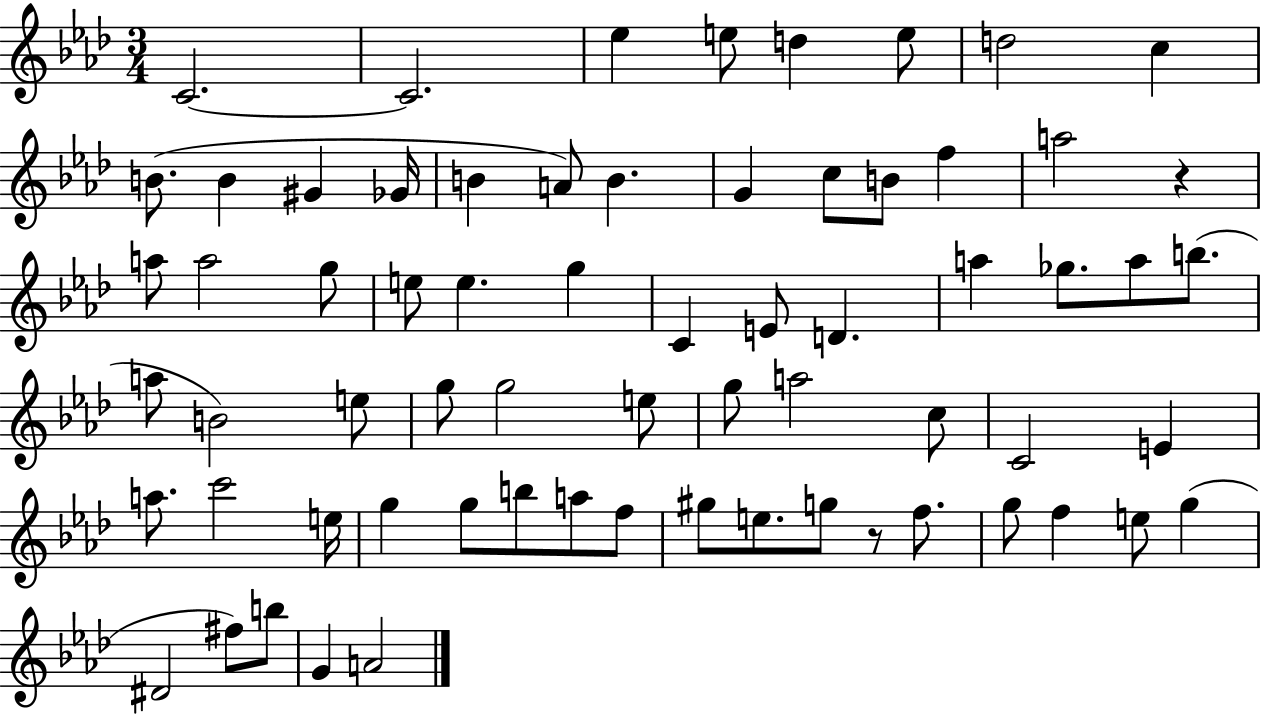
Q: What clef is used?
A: treble